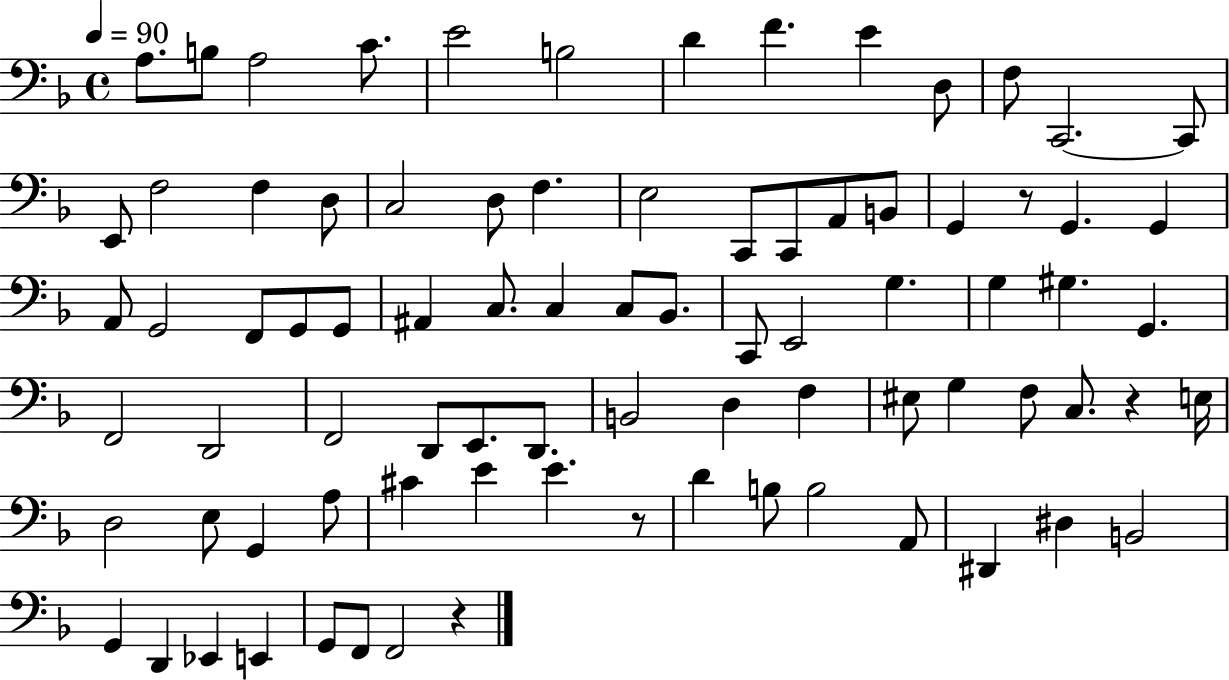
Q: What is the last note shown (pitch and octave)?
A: F2